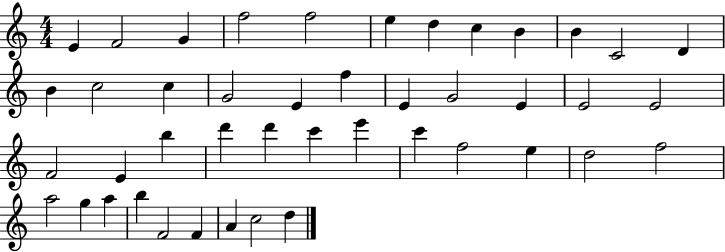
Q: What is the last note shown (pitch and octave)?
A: D5